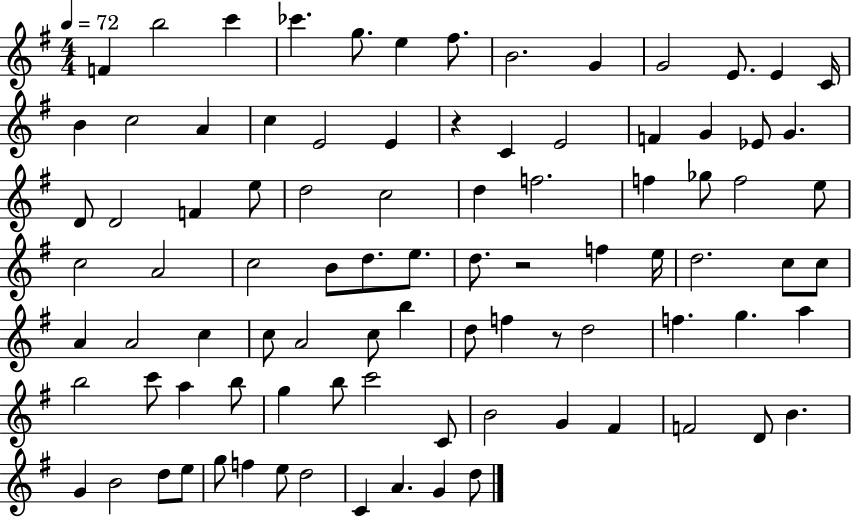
F4/q B5/h C6/q Cb6/q. G5/e. E5/q F#5/e. B4/h. G4/q G4/h E4/e. E4/q C4/s B4/q C5/h A4/q C5/q E4/h E4/q R/q C4/q E4/h F4/q G4/q Eb4/e G4/q. D4/e D4/h F4/q E5/e D5/h C5/h D5/q F5/h. F5/q Gb5/e F5/h E5/e C5/h A4/h C5/h B4/e D5/e. E5/e. D5/e. R/h F5/q E5/s D5/h. C5/e C5/e A4/q A4/h C5/q C5/e A4/h C5/e B5/q D5/e F5/q R/e D5/h F5/q. G5/q. A5/q B5/h C6/e A5/q B5/e G5/q B5/e C6/h C4/e B4/h G4/q F#4/q F4/h D4/e B4/q. G4/q B4/h D5/e E5/e G5/e F5/q E5/e D5/h C4/q A4/q. G4/q D5/e